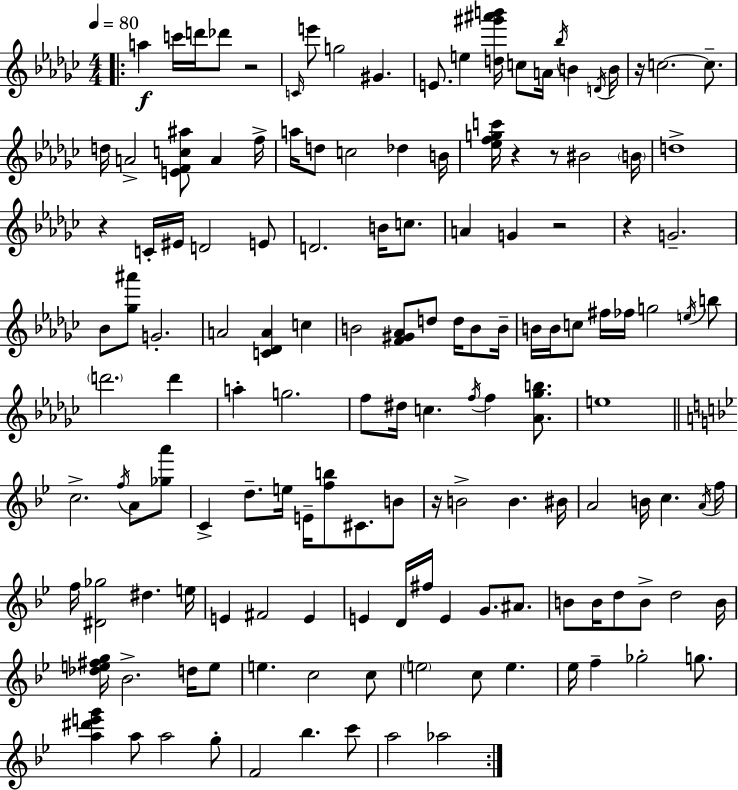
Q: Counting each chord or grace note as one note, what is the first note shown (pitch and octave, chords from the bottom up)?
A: A5